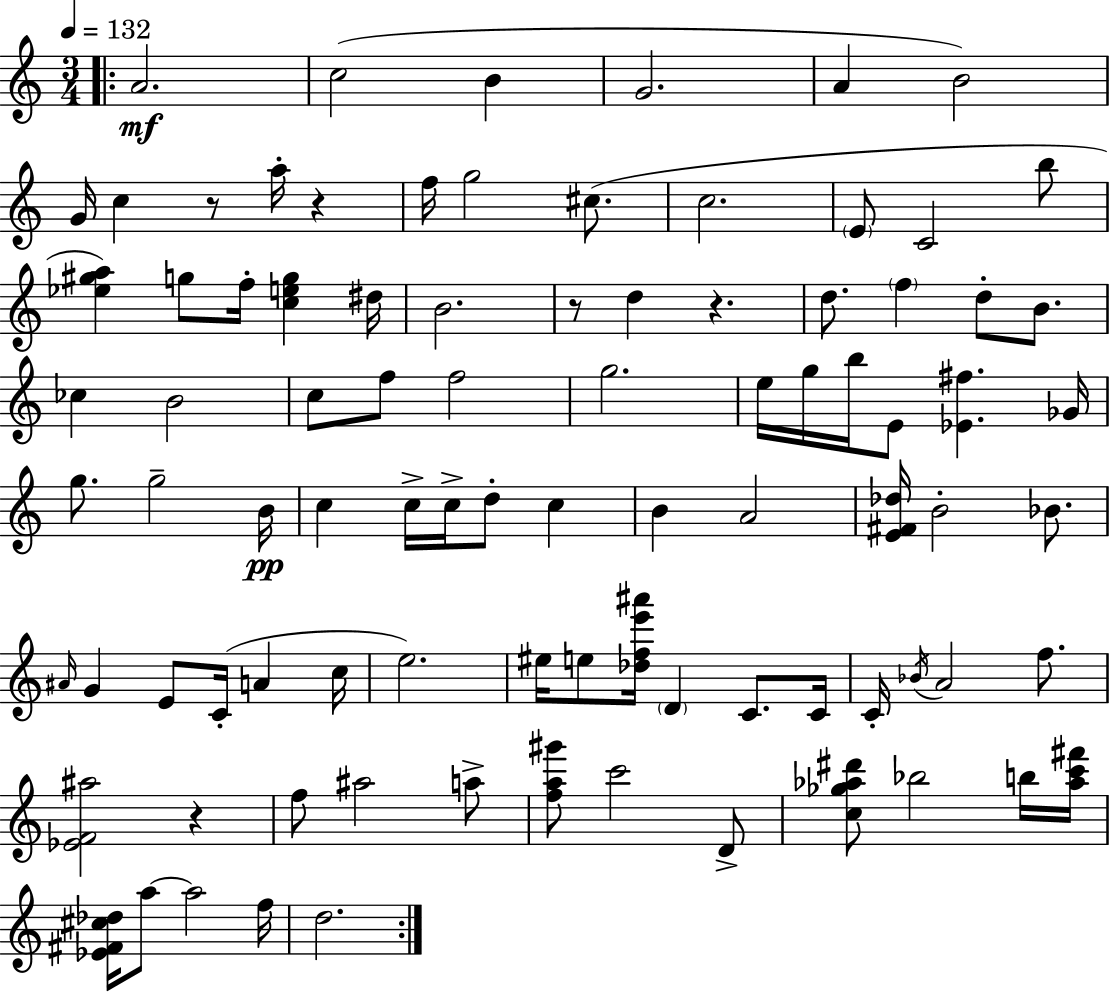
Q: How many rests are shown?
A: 5